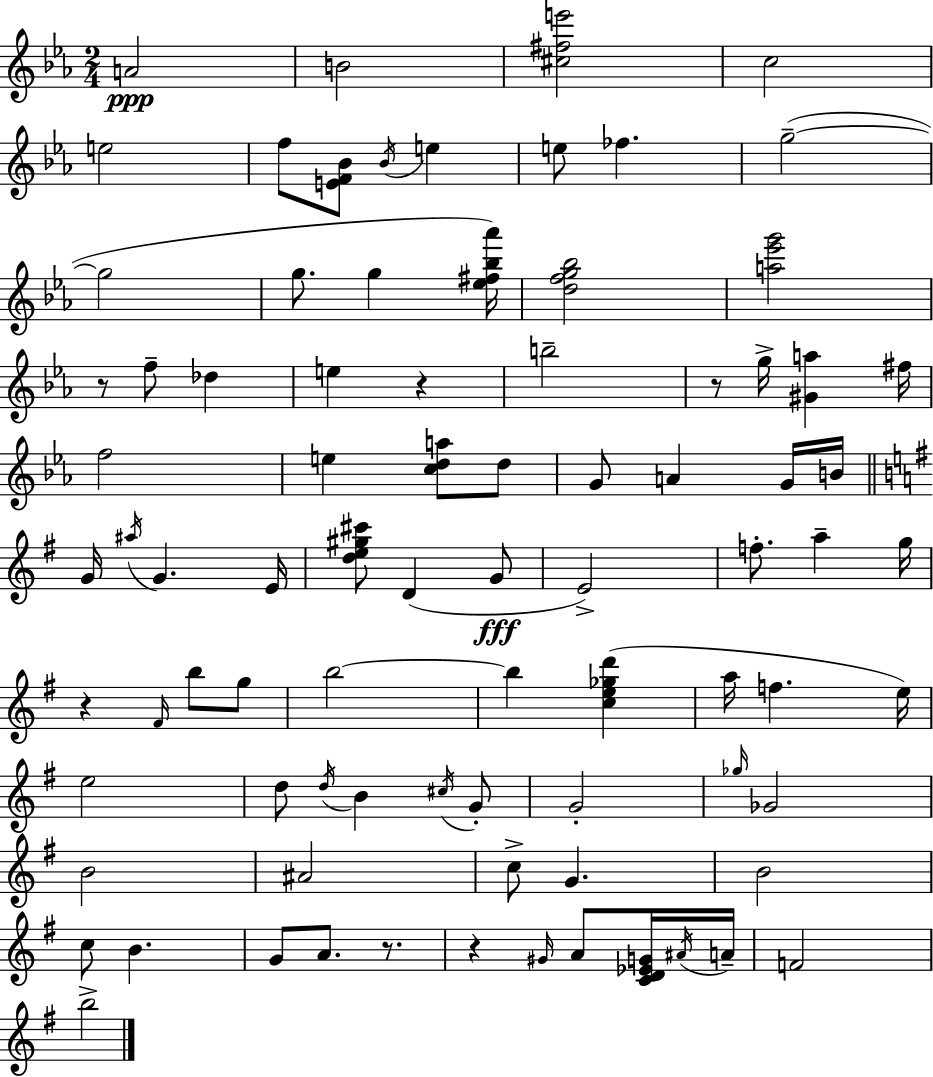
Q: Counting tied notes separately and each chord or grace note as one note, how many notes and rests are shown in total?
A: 84